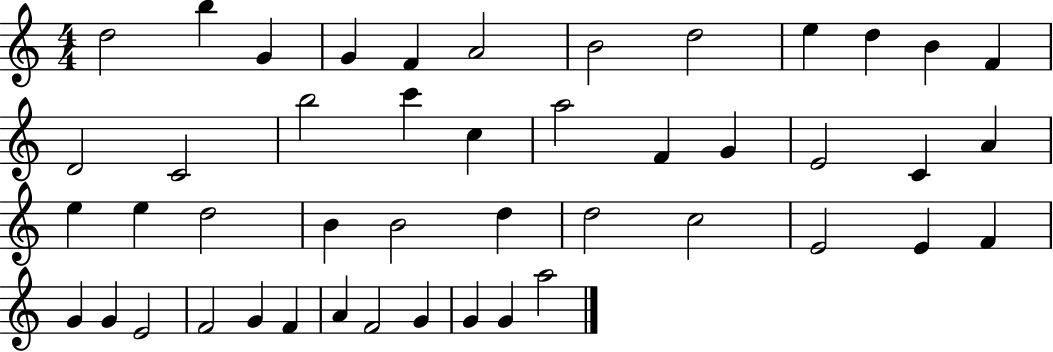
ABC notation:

X:1
T:
M:4/4
L:1/8
K:C
d4 b2 G2 | G2 F2 A4 | B4 d4 | e2 d2 B2 F2 |
D4 C4 | b4 c'2 c2 | a4 F2 G2 | E4 C2 A2 |
e2 e2 d4 | B2 B4 d2 | d4 c4 | E4 E2 F2 |
G2 G2 E4 | F4 G2 F2 | A2 F4 G2 | G2 G2 a4 |]